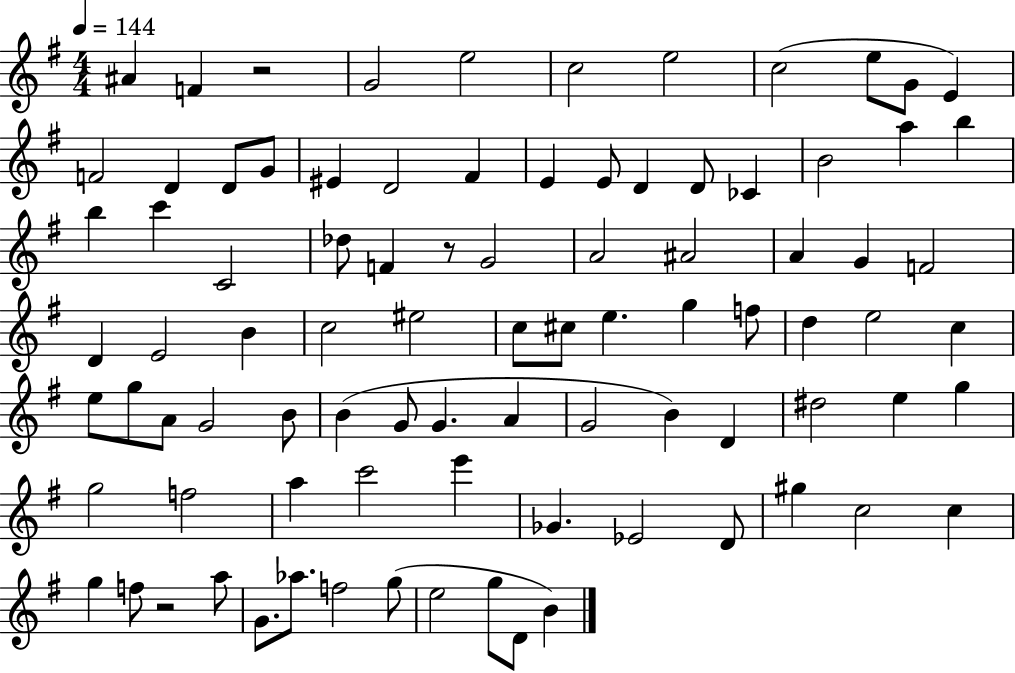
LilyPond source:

{
  \clef treble
  \numericTimeSignature
  \time 4/4
  \key g \major
  \tempo 4 = 144
  ais'4 f'4 r2 | g'2 e''2 | c''2 e''2 | c''2( e''8 g'8 e'4) | \break f'2 d'4 d'8 g'8 | eis'4 d'2 fis'4 | e'4 e'8 d'4 d'8 ces'4 | b'2 a''4 b''4 | \break b''4 c'''4 c'2 | des''8 f'4 r8 g'2 | a'2 ais'2 | a'4 g'4 f'2 | \break d'4 e'2 b'4 | c''2 eis''2 | c''8 cis''8 e''4. g''4 f''8 | d''4 e''2 c''4 | \break e''8 g''8 a'8 g'2 b'8 | b'4( g'8 g'4. a'4 | g'2 b'4) d'4 | dis''2 e''4 g''4 | \break g''2 f''2 | a''4 c'''2 e'''4 | ges'4. ees'2 d'8 | gis''4 c''2 c''4 | \break g''4 f''8 r2 a''8 | g'8. aes''8. f''2 g''8( | e''2 g''8 d'8 b'4) | \bar "|."
}